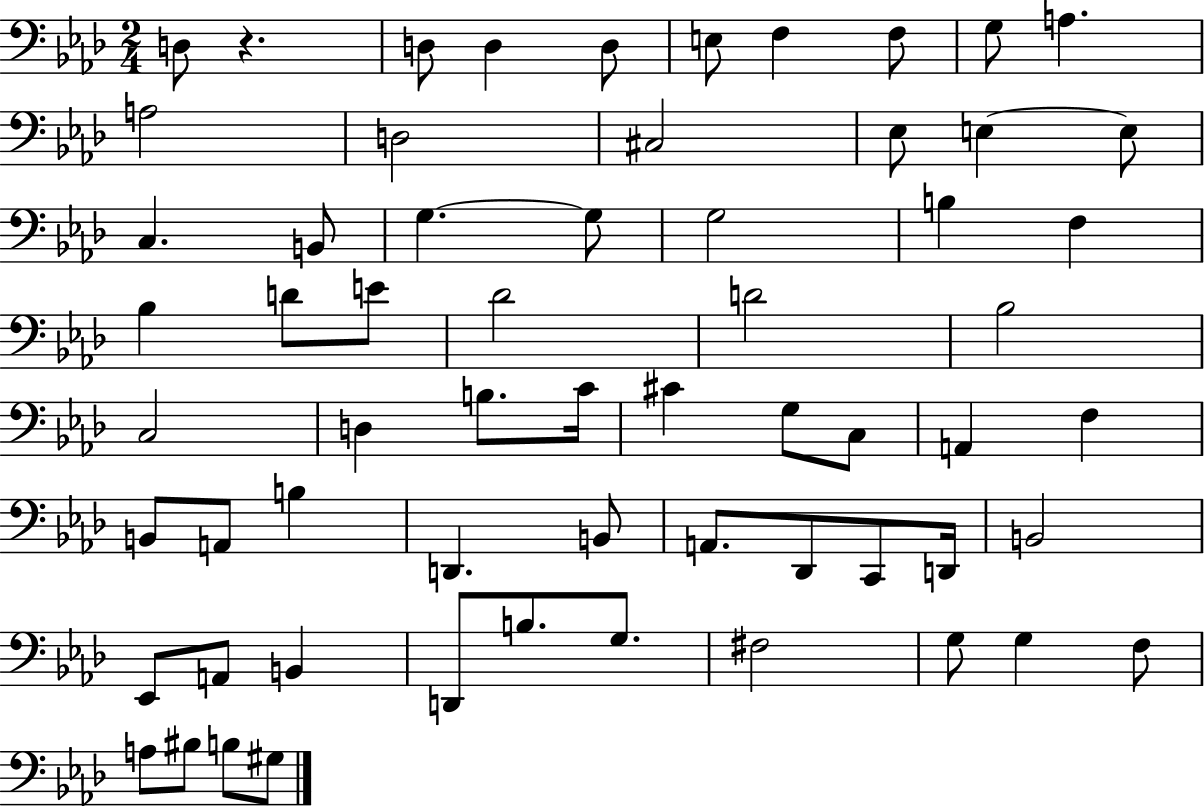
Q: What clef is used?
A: bass